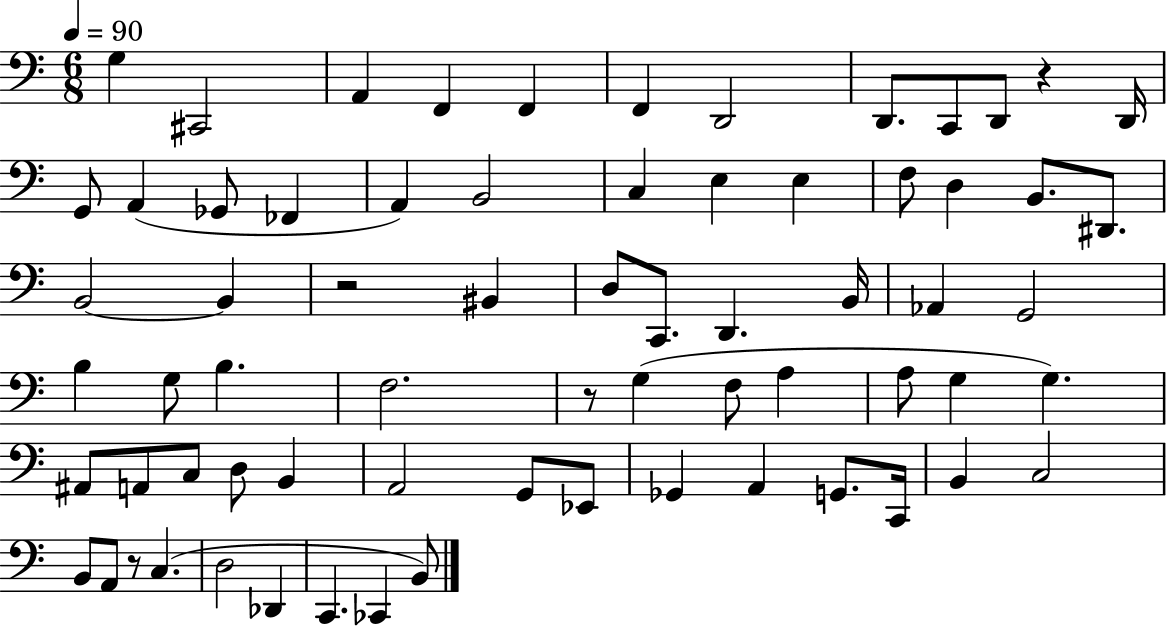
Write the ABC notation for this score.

X:1
T:
M:6/8
L:1/8
Q:1/4=90
K:C clef=bass
G,2 ^C,,4 | A,,2 F,,2 F,,2 | F,,2 D,,4 | D,,3/2 C,, D,, z2 D,,/2 |
G,, (A,,2 _G,, _F,,2 | A,,2) B,,4 | C,2 E,2 E,2 | F, D,2 B,,3/2 ^D,,3/2 |
B,,4- B,,2 | z4 ^B,,2 | D, C,,3/2 D,,3 B,,/2 | _A,,2 G,,4 |
B,2 G, B,3 | F,6 | z (G,2 F, A,2 | A, G,2 G,3) |
^A,, =A,, C, D, B,,2 | A,,4 G,, _E,, | _G,,2 A,,2 =G,,3/2 C,,/2 | B,,2 C,4 |
B,, A,, z (C,3 | D,4 _D,,2 | C,,3 _C,,2 B,,) |]